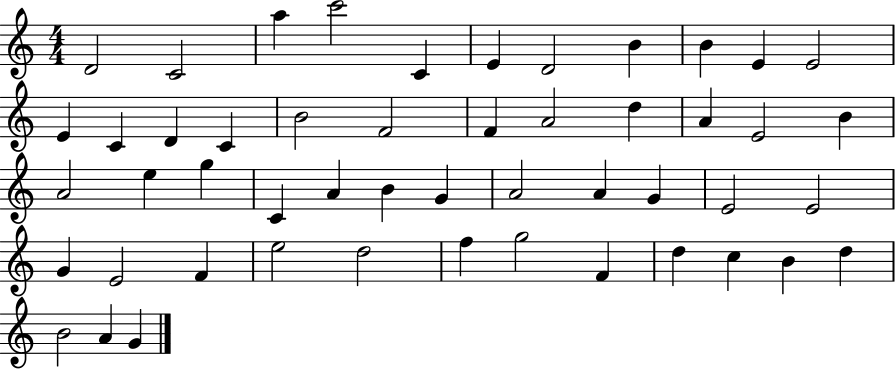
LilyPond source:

{
  \clef treble
  \numericTimeSignature
  \time 4/4
  \key c \major
  d'2 c'2 | a''4 c'''2 c'4 | e'4 d'2 b'4 | b'4 e'4 e'2 | \break e'4 c'4 d'4 c'4 | b'2 f'2 | f'4 a'2 d''4 | a'4 e'2 b'4 | \break a'2 e''4 g''4 | c'4 a'4 b'4 g'4 | a'2 a'4 g'4 | e'2 e'2 | \break g'4 e'2 f'4 | e''2 d''2 | f''4 g''2 f'4 | d''4 c''4 b'4 d''4 | \break b'2 a'4 g'4 | \bar "|."
}